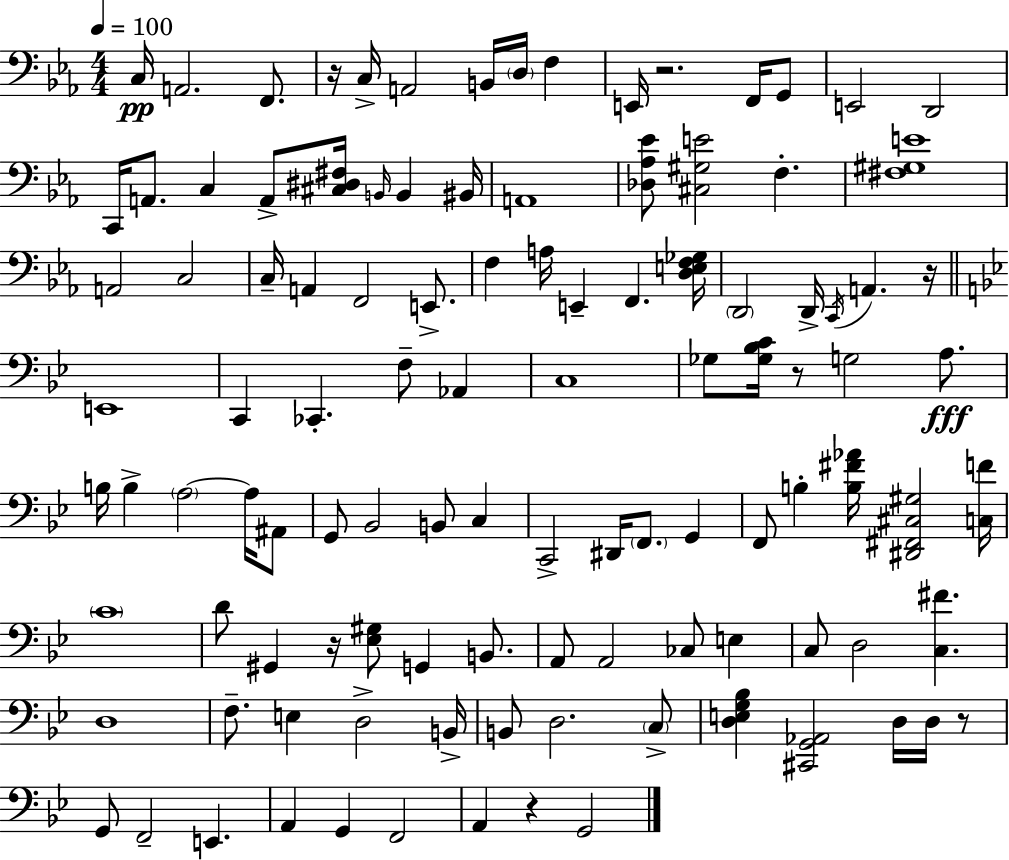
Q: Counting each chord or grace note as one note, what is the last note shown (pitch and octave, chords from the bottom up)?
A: G2